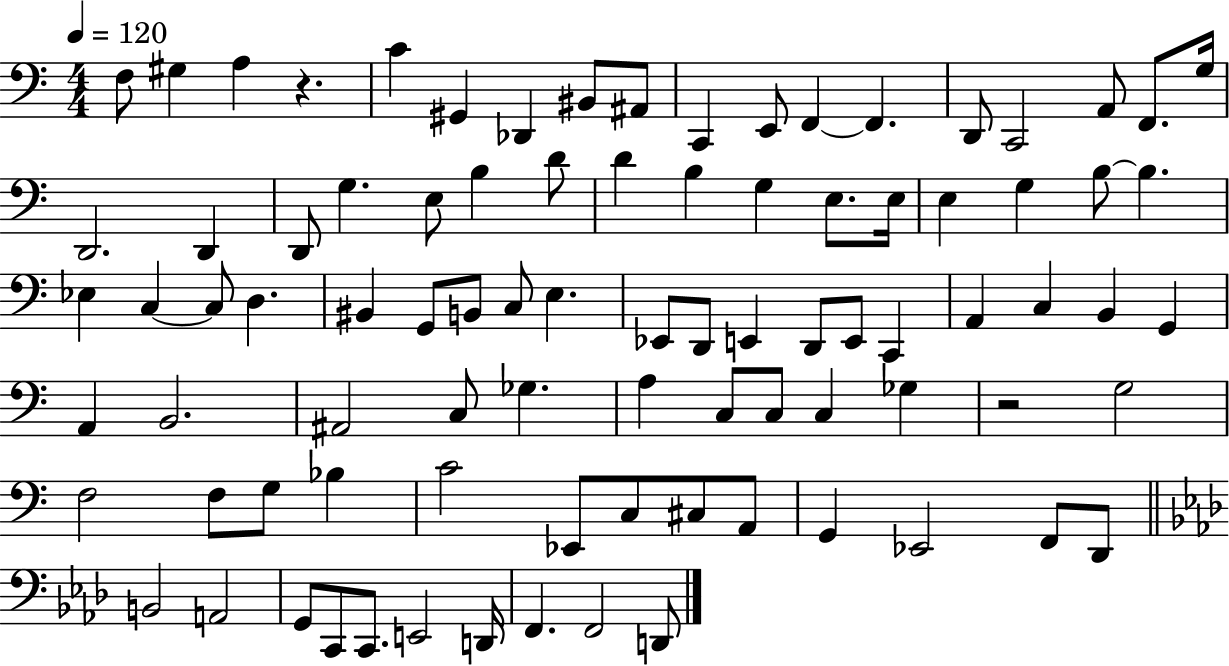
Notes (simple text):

F3/e G#3/q A3/q R/q. C4/q G#2/q Db2/q B#2/e A#2/e C2/q E2/e F2/q F2/q. D2/e C2/h A2/e F2/e. G3/s D2/h. D2/q D2/e G3/q. E3/e B3/q D4/e D4/q B3/q G3/q E3/e. E3/s E3/q G3/q B3/e B3/q. Eb3/q C3/q C3/e D3/q. B#2/q G2/e B2/e C3/e E3/q. Eb2/e D2/e E2/q D2/e E2/e C2/q A2/q C3/q B2/q G2/q A2/q B2/h. A#2/h C3/e Gb3/q. A3/q C3/e C3/e C3/q Gb3/q R/h G3/h F3/h F3/e G3/e Bb3/q C4/h Eb2/e C3/e C#3/e A2/e G2/q Eb2/h F2/e D2/e B2/h A2/h G2/e C2/e C2/e. E2/h D2/s F2/q. F2/h D2/e